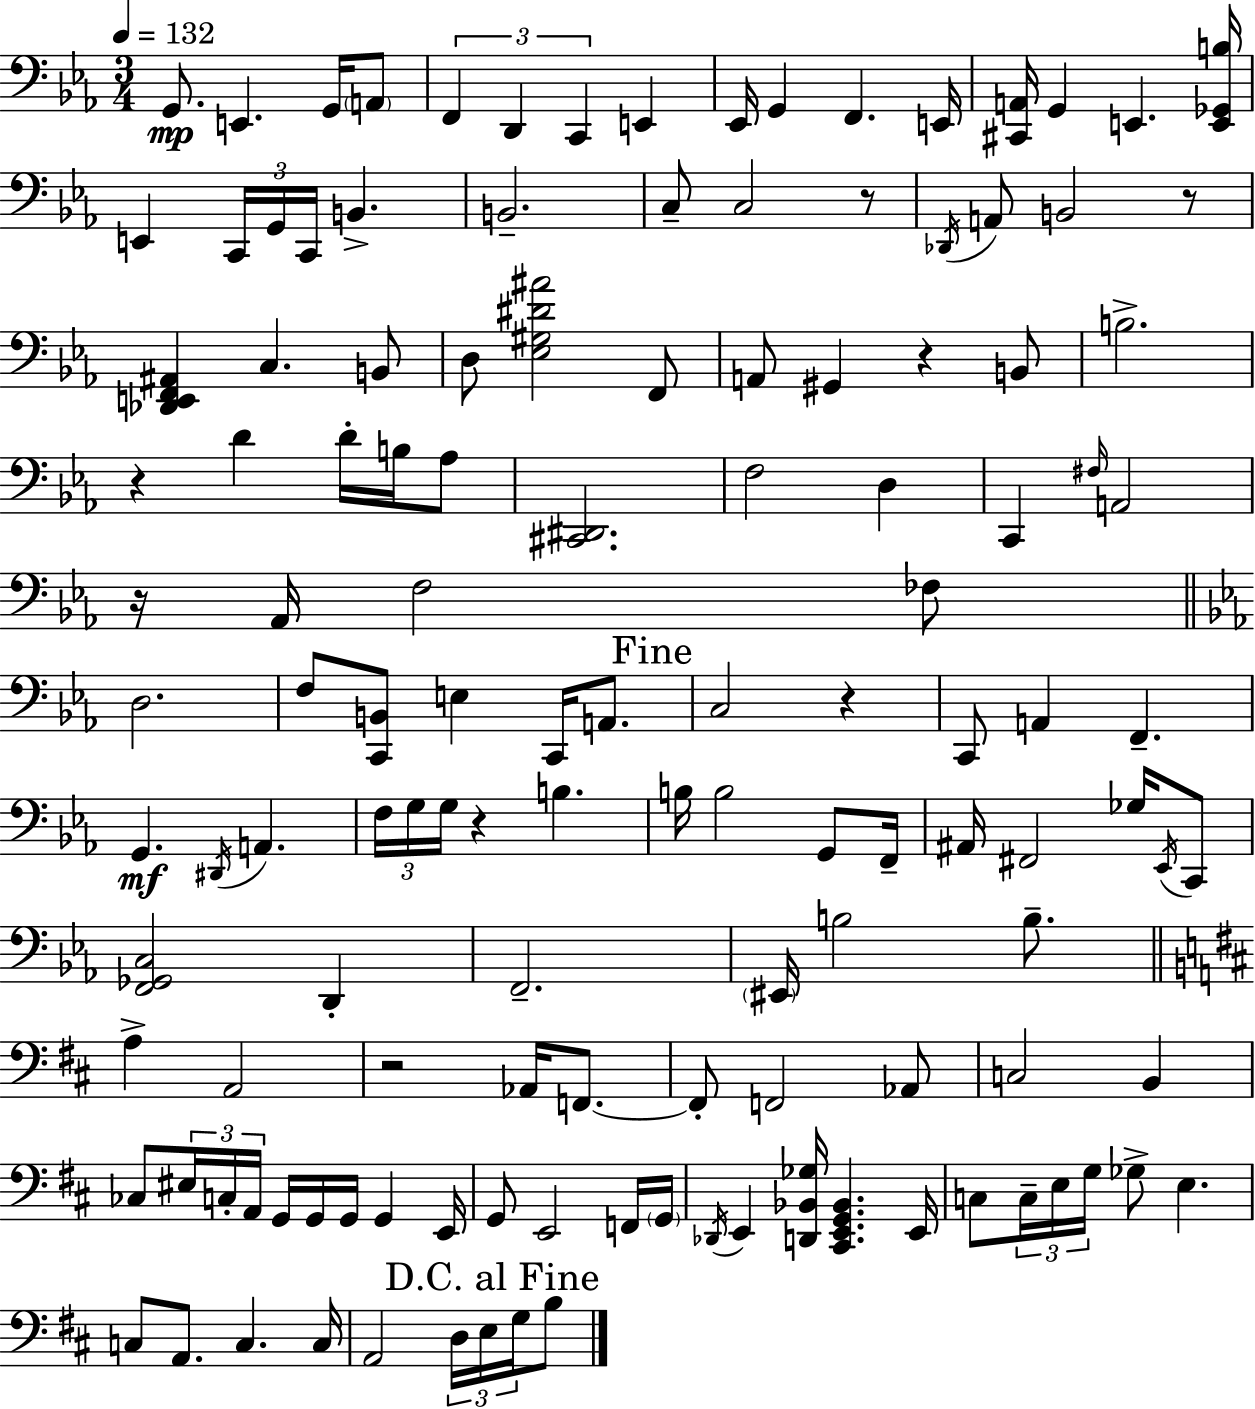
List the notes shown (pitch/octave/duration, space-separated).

G2/e. E2/q. G2/s A2/e 3(F2/q D2/q C2/q) E2/q Eb2/s G2/q F2/q. E2/s [C#2,A2]/s G2/q E2/q. [E2,Gb2,B3]/s E2/q 3(C2/s G2/s C2/s) B2/q. B2/h. C3/e C3/h R/e {Db2/s} A2/e B2/h R/e [Db2,E2,F2,A#2]/q C3/q. B2/e D3/e [Eb3,G#3,D#4,A#4]/h F2/e A2/e G#2/q R/q B2/e B3/h. R/q D4/q D4/s B3/s Ab3/e [C#2,D#2]/h. F3/h D3/q C2/q {F#3/s} A2/h R/s Ab2/s F3/h Fb3/e D3/h. F3/e [C2,B2]/e E3/q C2/s A2/e. C3/h R/q C2/e A2/q F2/q. G2/q. {D#2/s} A2/q. 3(F3/s G3/s G3/s) R/q B3/q. B3/s B3/h G2/e F2/s A#2/s F#2/h Gb3/s {Eb2/s} C2/e [F2,Gb2,C3]/h D2/q F2/h. E#2/s B3/h B3/e. A3/q A2/h R/h Ab2/s F2/e. F2/e F2/h Ab2/e C3/h B2/q Cb3/e 3(E#3/s C3/s A2/s) G2/s G2/s G2/s G2/q E2/s G2/e E2/h F2/s G2/s {Db2/s} E2/q [D2,Bb2,Gb3]/s [C#2,E2,G2,Bb2]/q. E2/s C3/e 3(C3/s E3/s G3/s) Gb3/e E3/q. C3/e A2/e. C3/q. C3/s A2/h 3(D3/s E3/s G3/s) B3/e